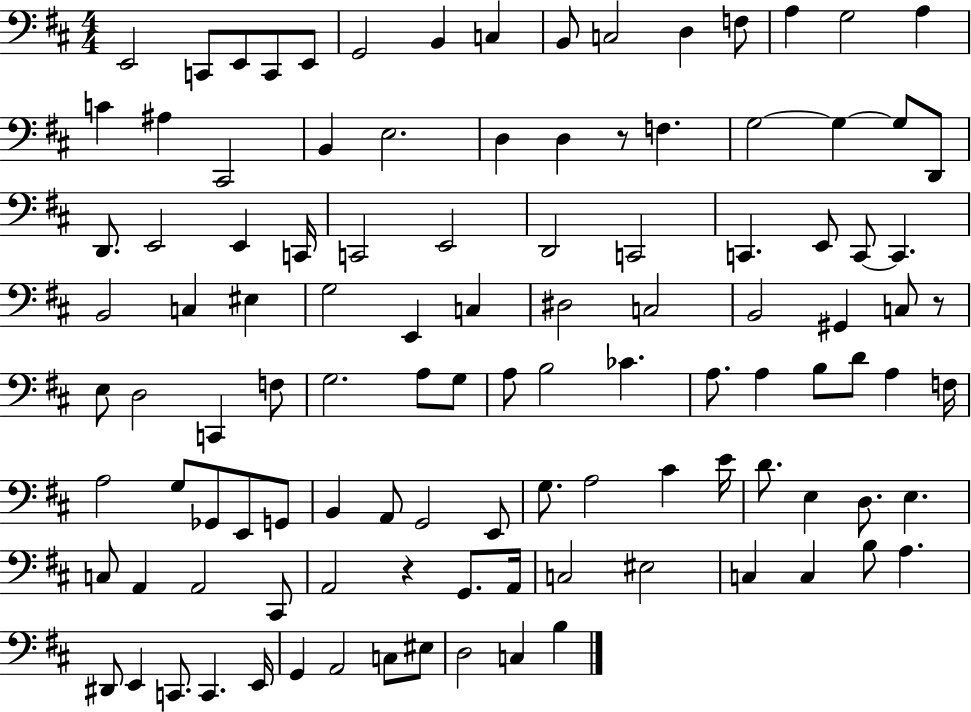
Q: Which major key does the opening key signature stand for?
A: D major